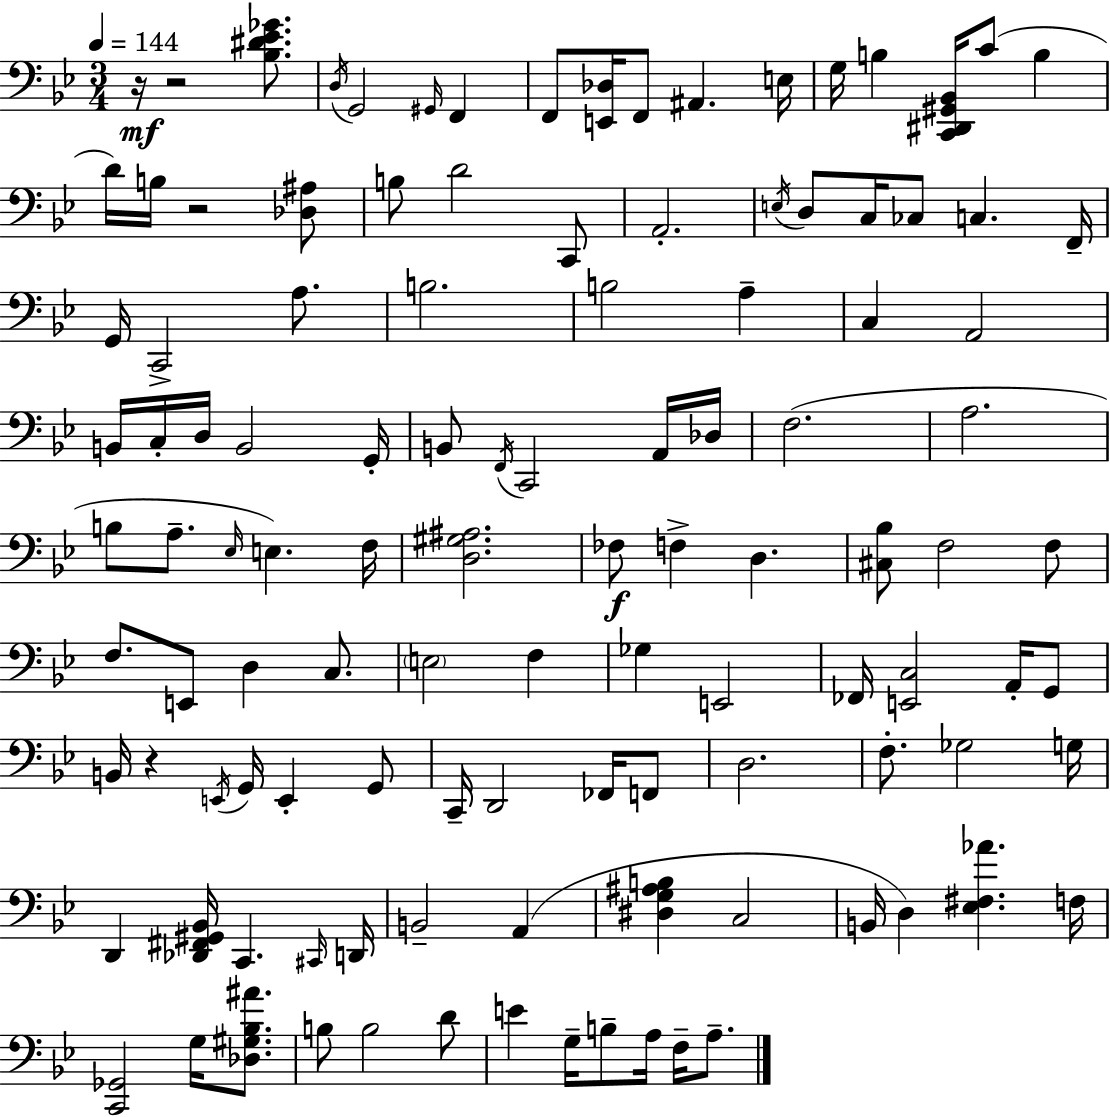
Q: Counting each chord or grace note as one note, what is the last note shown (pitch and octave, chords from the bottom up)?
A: A3